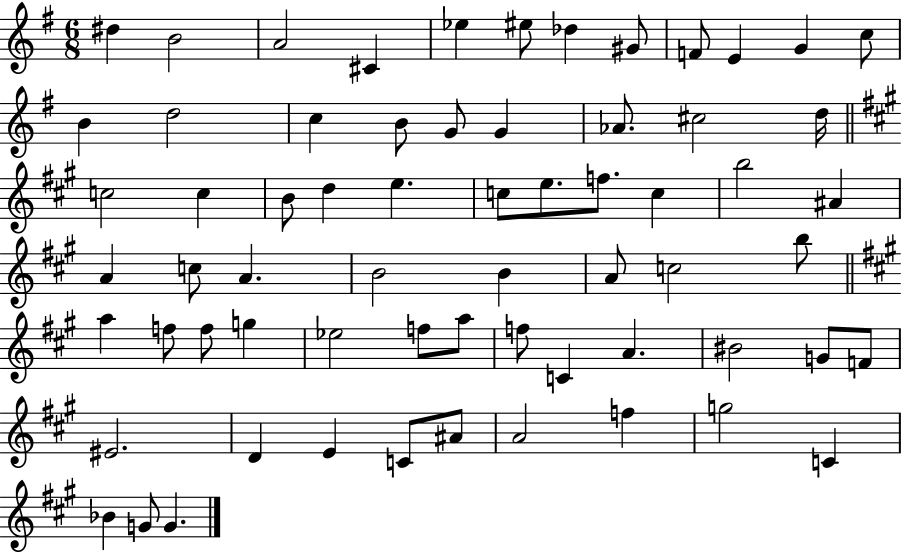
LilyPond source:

{
  \clef treble
  \numericTimeSignature
  \time 6/8
  \key g \major
  dis''4 b'2 | a'2 cis'4 | ees''4 eis''8 des''4 gis'8 | f'8 e'4 g'4 c''8 | \break b'4 d''2 | c''4 b'8 g'8 g'4 | aes'8. cis''2 d''16 | \bar "||" \break \key a \major c''2 c''4 | b'8 d''4 e''4. | c''8 e''8. f''8. c''4 | b''2 ais'4 | \break a'4 c''8 a'4. | b'2 b'4 | a'8 c''2 b''8 | \bar "||" \break \key a \major a''4 f''8 f''8 g''4 | ees''2 f''8 a''8 | f''8 c'4 a'4. | bis'2 g'8 f'8 | \break eis'2. | d'4 e'4 c'8 ais'8 | a'2 f''4 | g''2 c'4 | \break bes'4 g'8 g'4. | \bar "|."
}